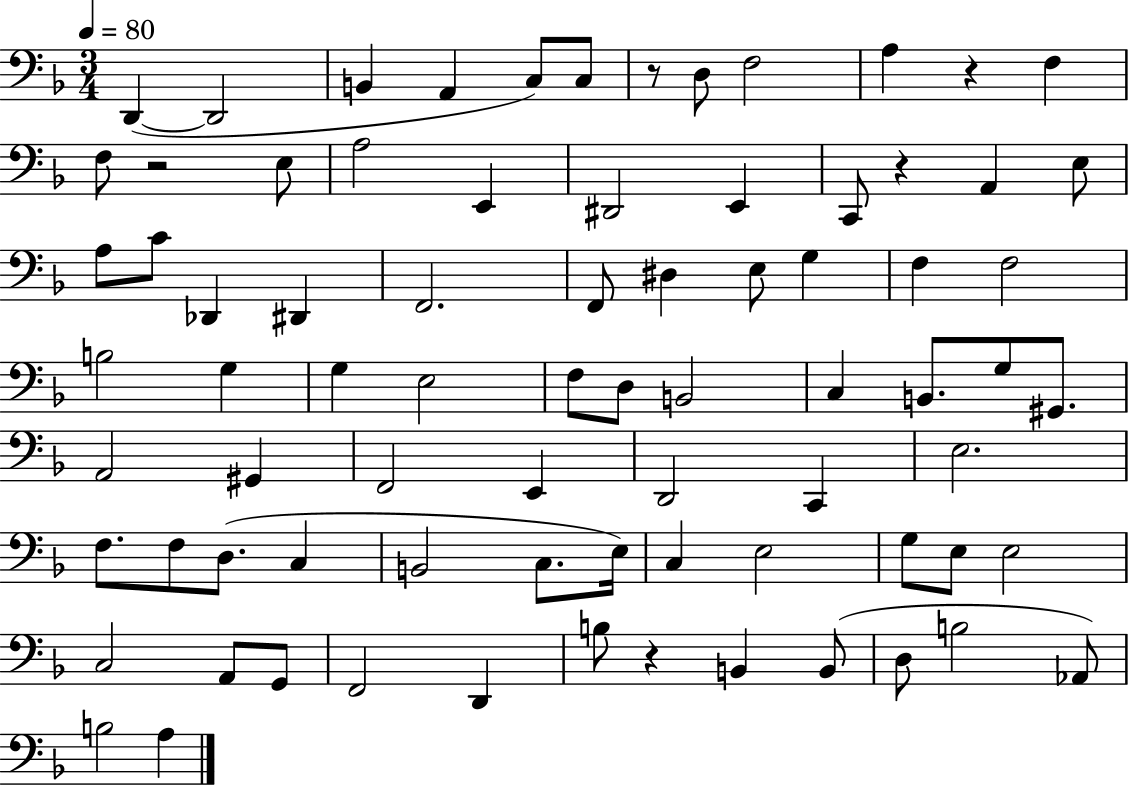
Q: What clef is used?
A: bass